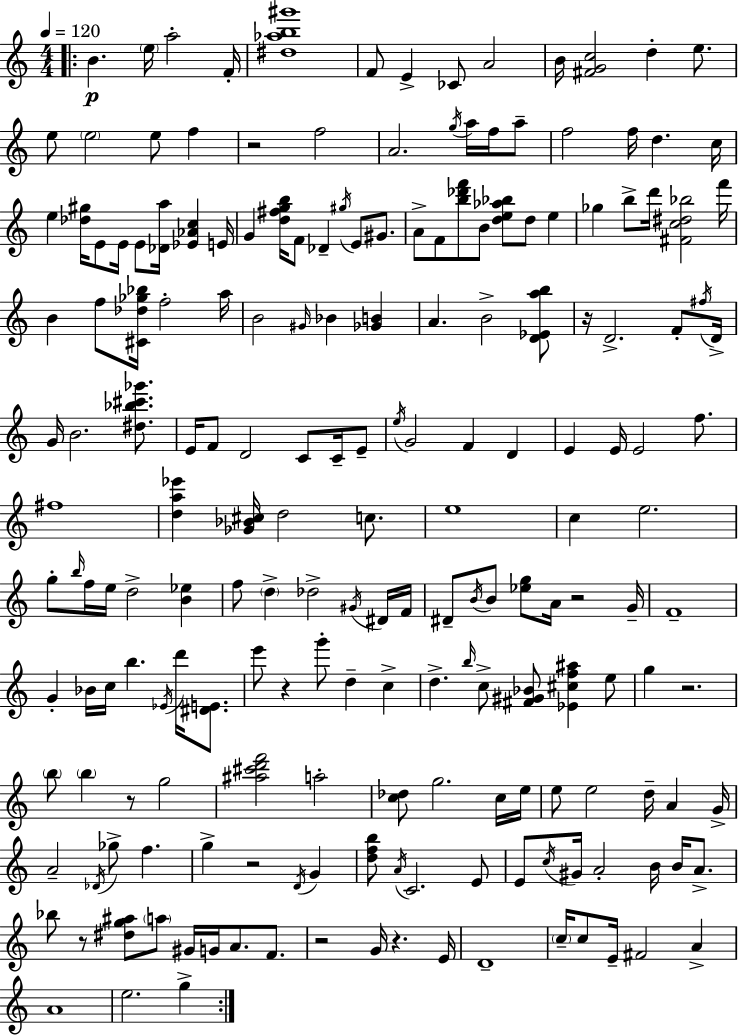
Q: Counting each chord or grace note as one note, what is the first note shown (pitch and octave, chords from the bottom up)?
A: B4